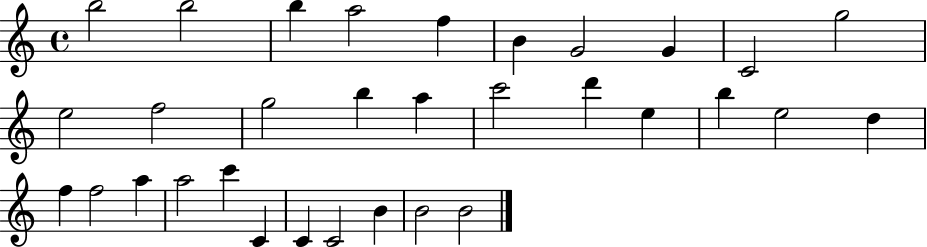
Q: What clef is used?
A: treble